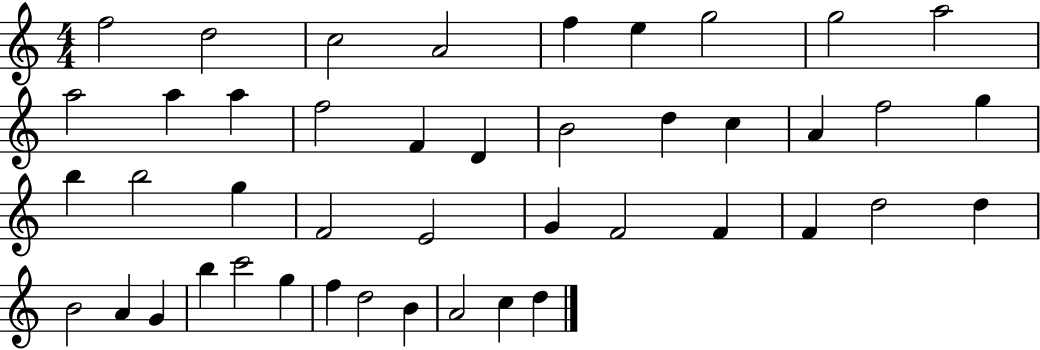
{
  \clef treble
  \numericTimeSignature
  \time 4/4
  \key c \major
  f''2 d''2 | c''2 a'2 | f''4 e''4 g''2 | g''2 a''2 | \break a''2 a''4 a''4 | f''2 f'4 d'4 | b'2 d''4 c''4 | a'4 f''2 g''4 | \break b''4 b''2 g''4 | f'2 e'2 | g'4 f'2 f'4 | f'4 d''2 d''4 | \break b'2 a'4 g'4 | b''4 c'''2 g''4 | f''4 d''2 b'4 | a'2 c''4 d''4 | \break \bar "|."
}